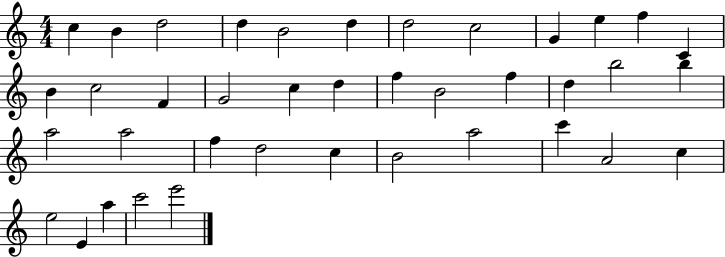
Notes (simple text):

C5/q B4/q D5/h D5/q B4/h D5/q D5/h C5/h G4/q E5/q F5/q C4/q B4/q C5/h F4/q G4/h C5/q D5/q F5/q B4/h F5/q D5/q B5/h B5/q A5/h A5/h F5/q D5/h C5/q B4/h A5/h C6/q A4/h C5/q E5/h E4/q A5/q C6/h E6/h